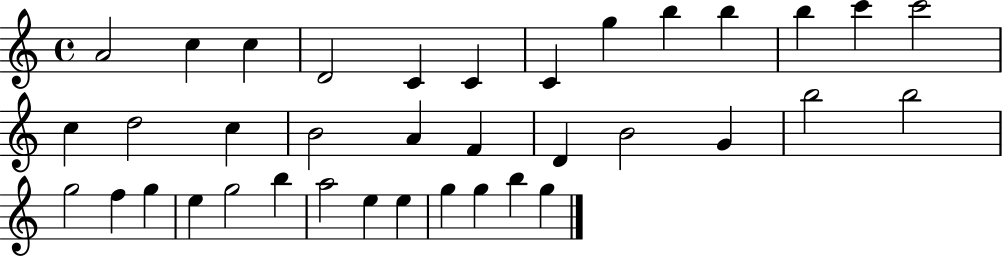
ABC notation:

X:1
T:
M:C
L:1/8
K:C
A4 c2 c2 | D4 C2 C2 | C2 g2 b2 b2 | b2 c'2 c'4 |
c2 d4 c2 | B4 A2 F2 | D2 B4 G2 | b4 b4 |
g4 f2 g2 | e2 g4 b2 | a4 e2 e2 | g2 g2 b2 g2 |]